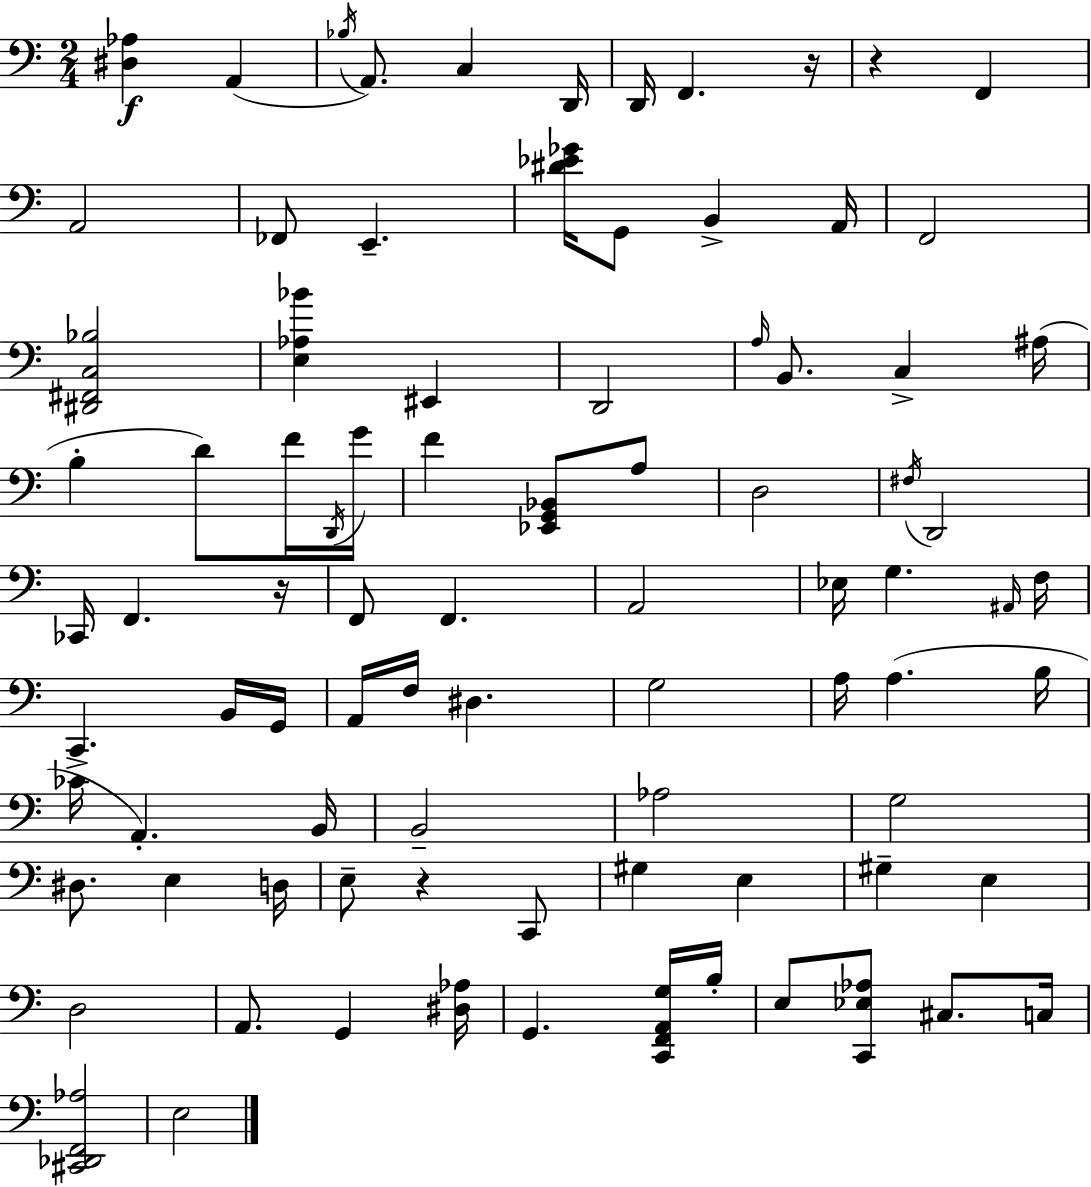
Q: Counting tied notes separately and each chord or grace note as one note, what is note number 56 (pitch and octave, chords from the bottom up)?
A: Cb4